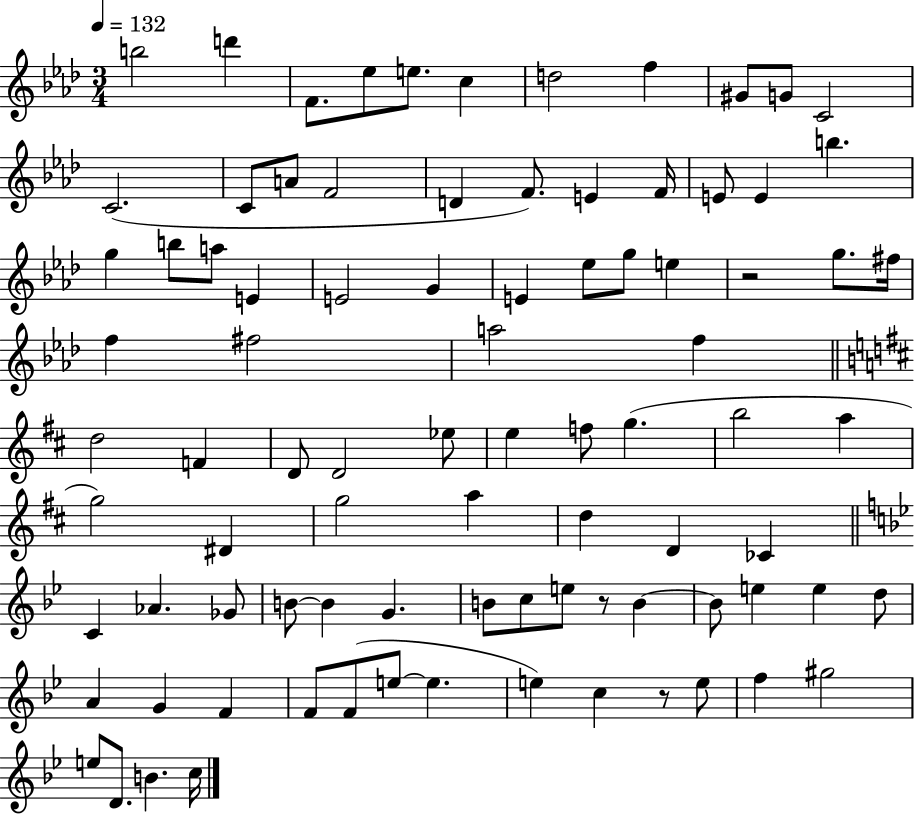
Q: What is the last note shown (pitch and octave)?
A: C5